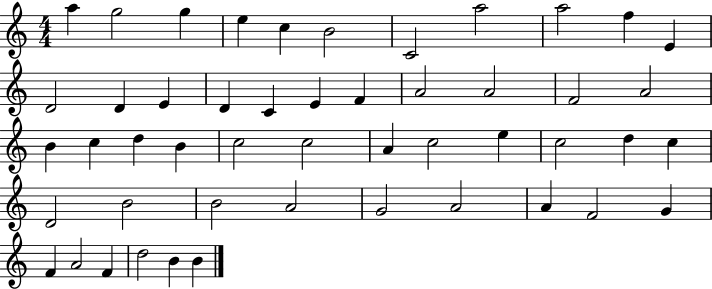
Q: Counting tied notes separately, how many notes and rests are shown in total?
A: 49